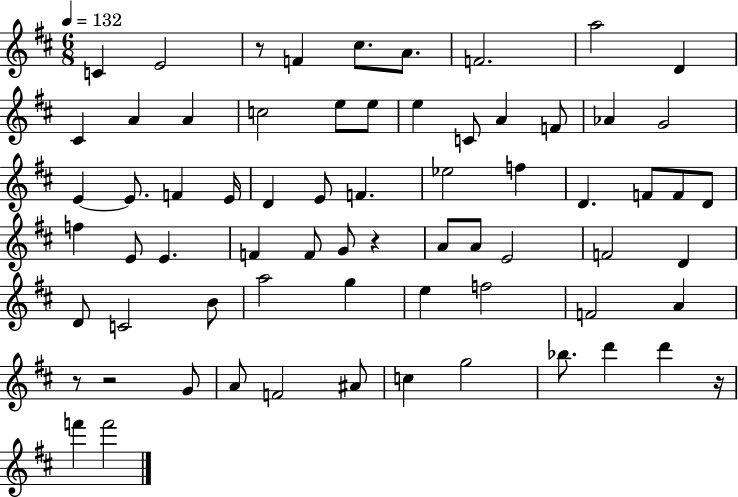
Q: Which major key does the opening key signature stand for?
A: D major